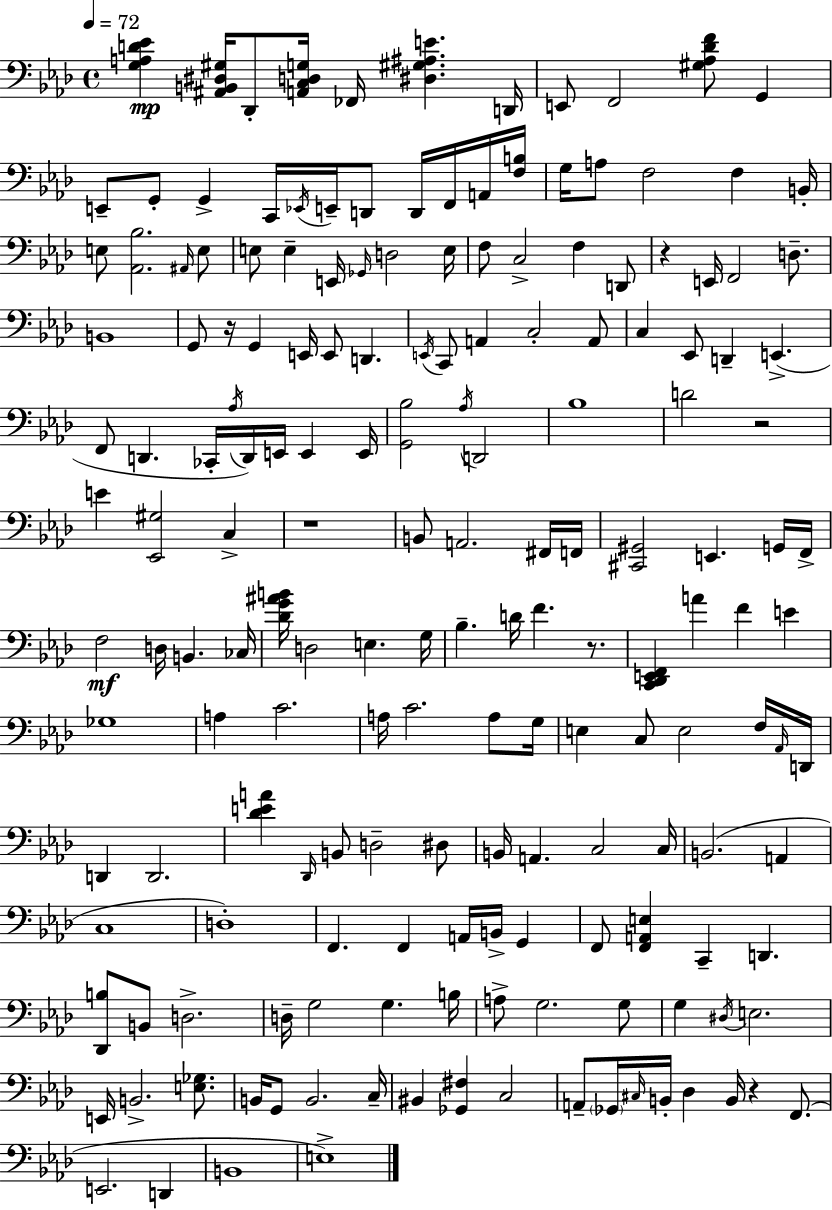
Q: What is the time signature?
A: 4/4